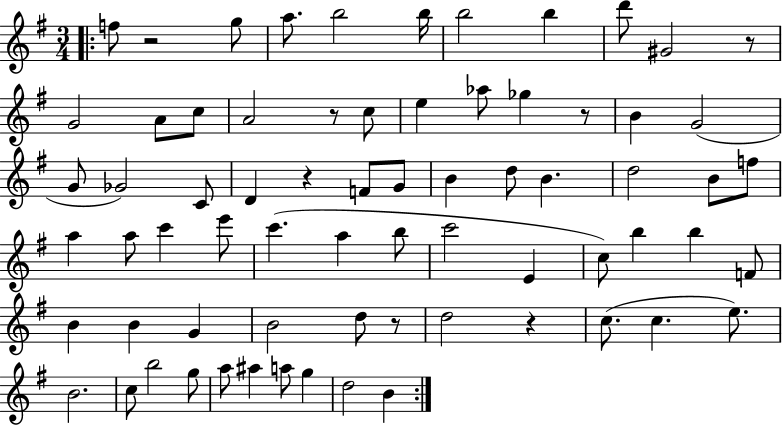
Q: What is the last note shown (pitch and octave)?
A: B4